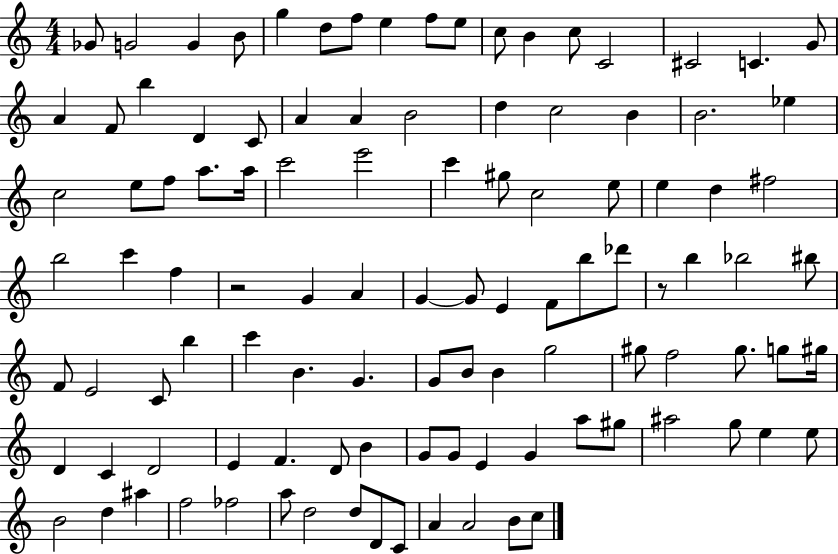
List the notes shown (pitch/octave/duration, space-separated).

Gb4/e G4/h G4/q B4/e G5/q D5/e F5/e E5/q F5/e E5/e C5/e B4/q C5/e C4/h C#4/h C4/q. G4/e A4/q F4/e B5/q D4/q C4/e A4/q A4/q B4/h D5/q C5/h B4/q B4/h. Eb5/q C5/h E5/e F5/e A5/e. A5/s C6/h E6/h C6/q G#5/e C5/h E5/e E5/q D5/q F#5/h B5/h C6/q F5/q R/h G4/q A4/q G4/q G4/e E4/q F4/e B5/e Db6/e R/e B5/q Bb5/h B#5/e F4/e E4/h C4/e B5/q C6/q B4/q. G4/q. G4/e B4/e B4/q G5/h G#5/e F5/h G#5/e. G5/e G#5/s D4/q C4/q D4/h E4/q F4/q. D4/e B4/q G4/e G4/e E4/q G4/q A5/e G#5/e A#5/h G5/e E5/q E5/e B4/h D5/q A#5/q F5/h Fb5/h A5/e D5/h D5/e D4/e C4/e A4/q A4/h B4/e C5/e